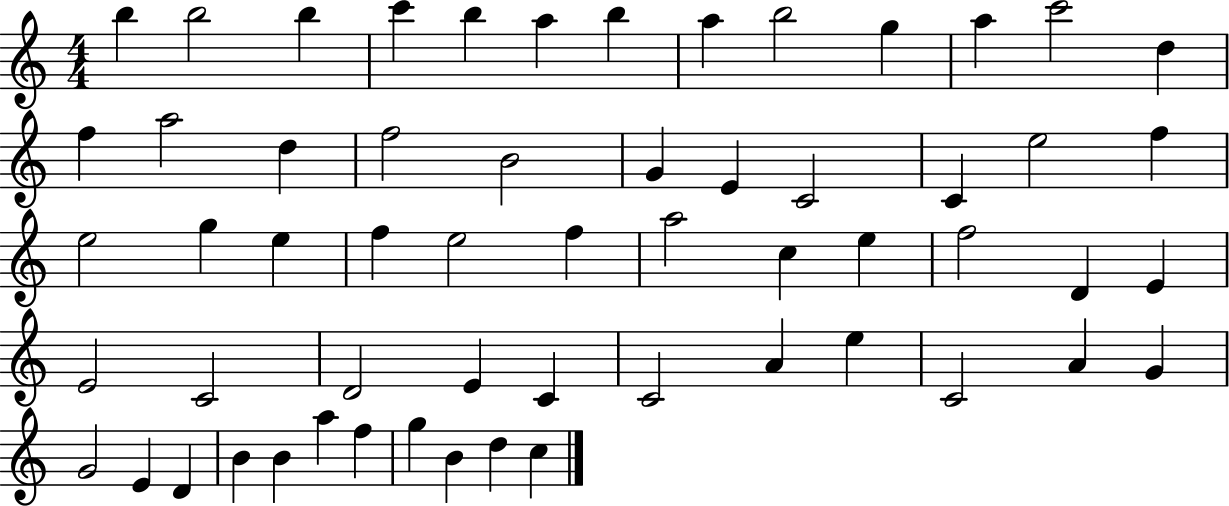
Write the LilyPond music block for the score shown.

{
  \clef treble
  \numericTimeSignature
  \time 4/4
  \key c \major
  b''4 b''2 b''4 | c'''4 b''4 a''4 b''4 | a''4 b''2 g''4 | a''4 c'''2 d''4 | \break f''4 a''2 d''4 | f''2 b'2 | g'4 e'4 c'2 | c'4 e''2 f''4 | \break e''2 g''4 e''4 | f''4 e''2 f''4 | a''2 c''4 e''4 | f''2 d'4 e'4 | \break e'2 c'2 | d'2 e'4 c'4 | c'2 a'4 e''4 | c'2 a'4 g'4 | \break g'2 e'4 d'4 | b'4 b'4 a''4 f''4 | g''4 b'4 d''4 c''4 | \bar "|."
}